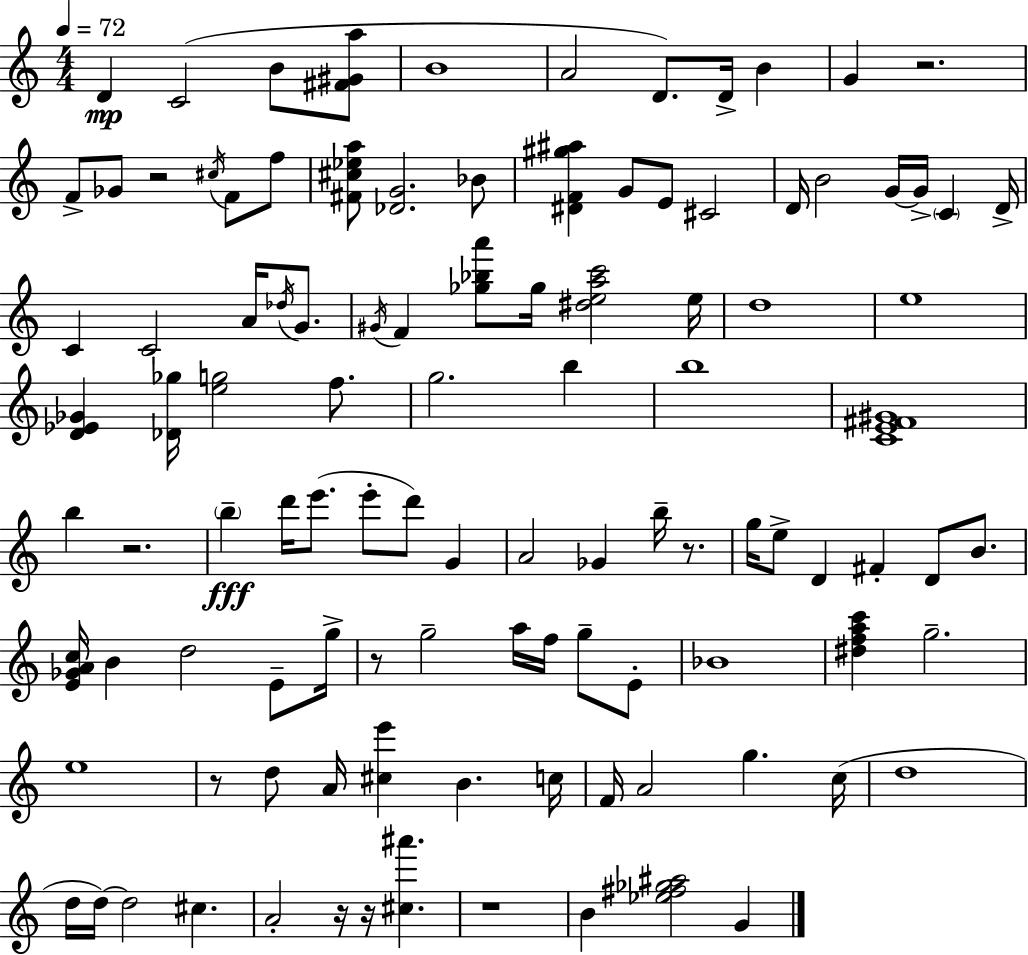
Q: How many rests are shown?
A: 9